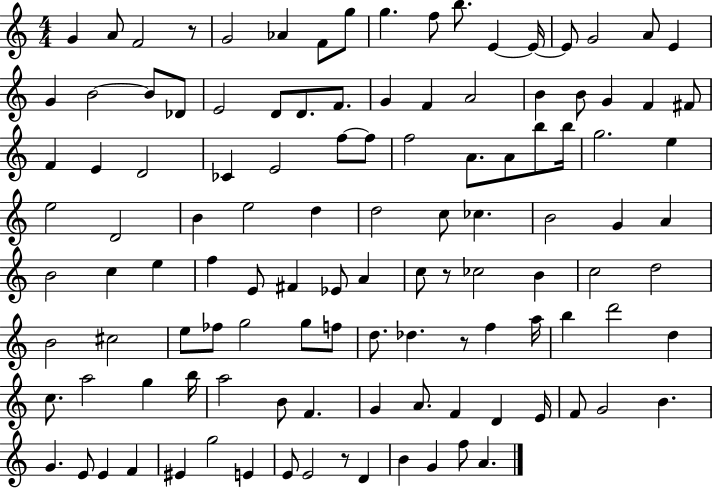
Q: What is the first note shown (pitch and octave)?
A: G4